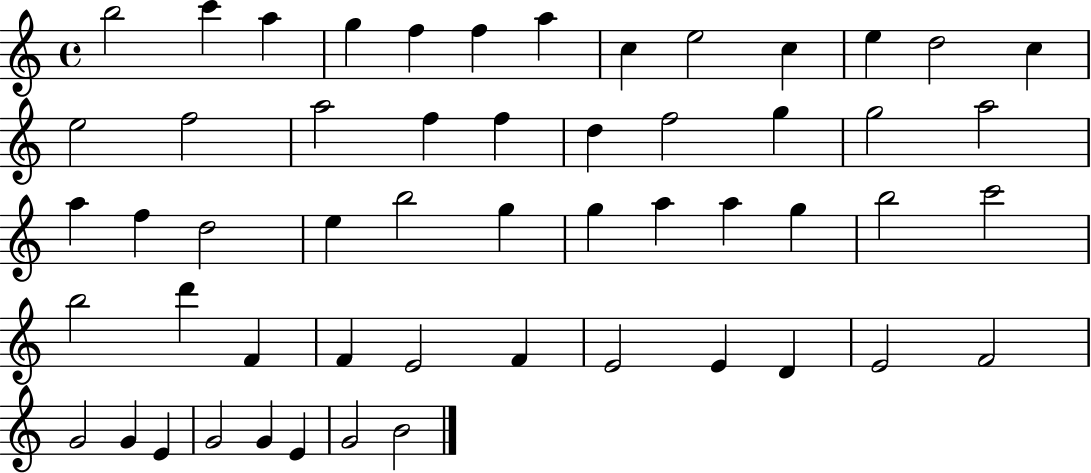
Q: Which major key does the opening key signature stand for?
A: C major